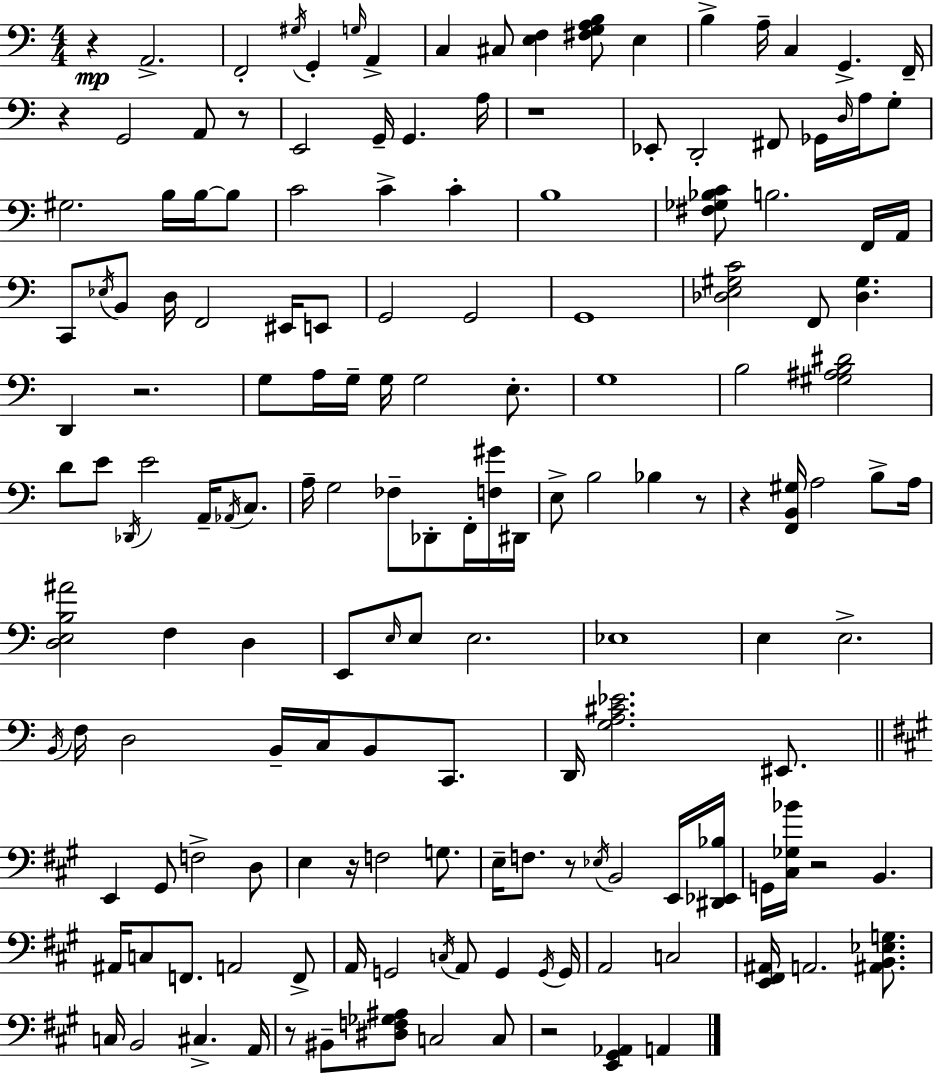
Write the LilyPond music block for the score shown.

{
  \clef bass
  \numericTimeSignature
  \time 4/4
  \key a \minor
  r4\mp a,2.-> | f,2-. \acciaccatura { gis16 } g,4-. \grace { g16 } a,4-> | c4 cis8 <e f>4 <fis g a b>8 e4 | b4-> a16-- c4 g,4.-> f,16-- | \break r4 g,2 a,8 r8 | e,2 g,16-- g,4. a16 | r1 | ees,8-. d,2-. fis,8 ges,16 \grace { d16 } a16 g8-. | \break gis2. b16 b16~ b8 | c'2 c'4-> c'4-. | b1 | <fis ges bes c'>8 b2. f,16 a,16 | \break c,8 \acciaccatura { ees16 } b,8 d16 f,2 eis,16 e,8 | g,2 g,2 | g,1 | <des e gis c'>2 f,8 <des gis>4. | \break d,4 r2. | g8 a16 g16-- g16 g2 e8.-. | g1 | b2 <gis ais b dis'>2 | \break d'8 e'8 \acciaccatura { des,16 } e'2 a,16-- \acciaccatura { aes,16 } c8. | a16-- g2 fes8-- des,8-. f,16-. <f gis'>16 dis,16 | e8-> b2 bes4 r8 | r4 <f, b, gis>16 a2 b8-> a16 | \break <d e b ais'>2 f4 d4 | e,8 \grace { e16 } e8 e2. | ees1 | e4 e2.-> | \break \acciaccatura { b,16 } f16 d2 b,16-- c16 b,8 c,8. | d,16 <g a cis' ees'>2. eis,8. | \bar "||" \break \key a \major e,4 gis,8 f2-> d8 | e4 r16 f2 g8. | e16-- f8. r8 \acciaccatura { ees16 } b,2 e,16 <dis, ees, bes>16 | g,16 <cis ges bes'>16 r2 b,4. | \break ais,16 c8 f,8. a,2 f,8-> | a,16 g,2 \acciaccatura { c16 } a,8 g,4 \acciaccatura { g,16 } g,16 | a,2 c2 | <e, fis, ais,>16 a,2. <ais, b, ees g>8. | \break c16 b,2 cis4.-> a,16 | r8 bis,8-- <dis f ges ais>8 c2 c8 | r2 <e, gis, aes,>4 a,4 | \bar "|."
}